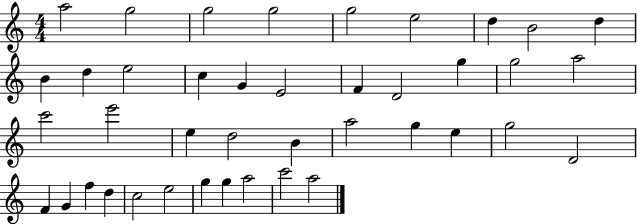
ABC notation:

X:1
T:
M:4/4
L:1/8
K:C
a4 g4 | g4 g4 | g4 e4 | d2 B4 d2 |
B2 d2 e4 | c2 G2 E4 | F2 D4 g2 | g4 a4 |
c'4 e'4 | e2 d4 B2 | a4 g2 e2 | g4 D4 |
F2 G2 f2 d2 | c4 e4 | g2 g2 a4 | c'4 a4 |]